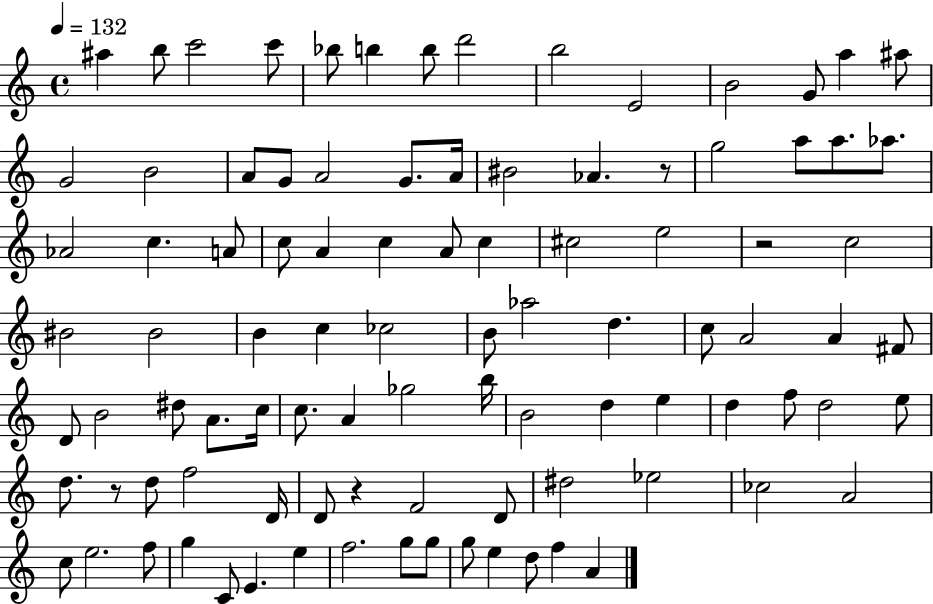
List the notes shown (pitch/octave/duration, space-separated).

A#5/q B5/e C6/h C6/e Bb5/e B5/q B5/e D6/h B5/h E4/h B4/h G4/e A5/q A#5/e G4/h B4/h A4/e G4/e A4/h G4/e. A4/s B#4/h Ab4/q. R/e G5/h A5/e A5/e. Ab5/e. Ab4/h C5/q. A4/e C5/e A4/q C5/q A4/e C5/q C#5/h E5/h R/h C5/h B#4/h B#4/h B4/q C5/q Cb5/h B4/e Ab5/h D5/q. C5/e A4/h A4/q F#4/e D4/e B4/h D#5/e A4/e. C5/s C5/e. A4/q Gb5/h B5/s B4/h D5/q E5/q D5/q F5/e D5/h E5/e D5/e. R/e D5/e F5/h D4/s D4/e R/q F4/h D4/e D#5/h Eb5/h Cb5/h A4/h C5/e E5/h. F5/e G5/q C4/e E4/q. E5/q F5/h. G5/e G5/e G5/e E5/q D5/e F5/q A4/q